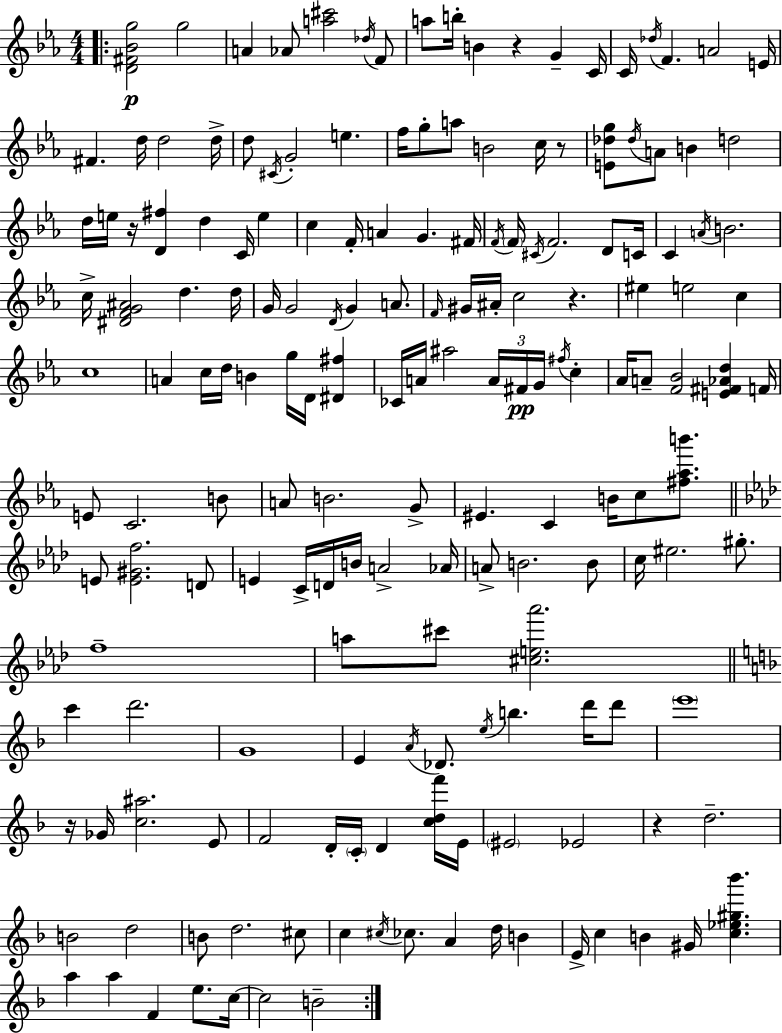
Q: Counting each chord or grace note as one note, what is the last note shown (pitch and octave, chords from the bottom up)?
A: B4